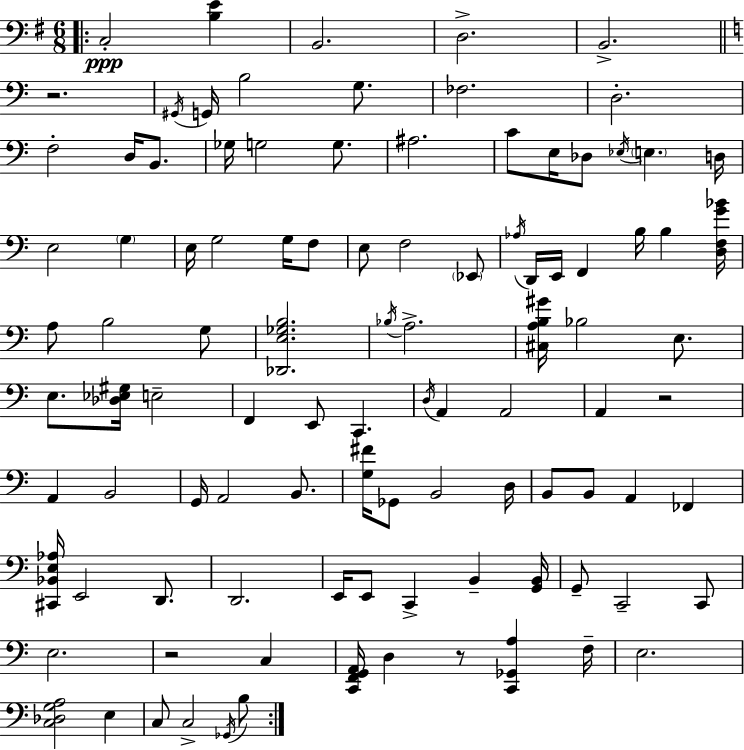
X:1
T:
M:6/8
L:1/8
K:G clef=bass
|: !ppp!.C,4 [B,E]2 | B,,6 | !accent!D,6 | !accent!B,,6 ||
K:C clef=bass
z6 | {/^G,,/2} =G,,/2 B,4 =G,3/2 | _F,6 | .D,6 |
.F,4 D,/2 B,,3/2 | _G,/2 =G,4 =G,3/2 | ^A,6 | C E,/2 _D, {/_E,/2} =E,3 =D,/2 |
E,4 G,2 | E,/2 G,4 G,/2 F, | E, F,4 _E,, | {/_A,/2} D,,/2 E,,/2 F,,2 B,/2 B,2 [D,F,G_B]/2 |
A, B,4 G, | [_D,,E,_G,B,]6 | {/_B,/2} !accent!A,6 | [^C,A,B,^G]/2 _B,4 E,3/2 |
E,3/2 [_D,_E,^G,]/2 !tenuto!=E,4 | F,,2 E,, C,,3 | {/D,/2} A,,2 A,,4 | A,,2 z4 |
A,,2 B,,4 | G,,/2 A,,4 B,,3/2 | [G,^F]/2 _G,, B,,4 D,/2 | B,, B,, A,,2 _F,,2 |
[^C,,_B,,E,_A,]/2 E,,4 D,,3/2 | D,,6 | E,,/2 E,, !accent!C,,2 !tenuto!B,,2 [G,,B,,]/2 | !tenuto!G,, !tenuto!C,,4 C,, |
E,6 | z4 C,2 | [C,,F,,G,,A,,]/2 D,2 z [C,,_G,,A,]2 !tenuto!F,/2 | E,6 |
[C,_D,G,A,]4 E,2 | C, !accent!C,4 {/_G,,/2} B, :|